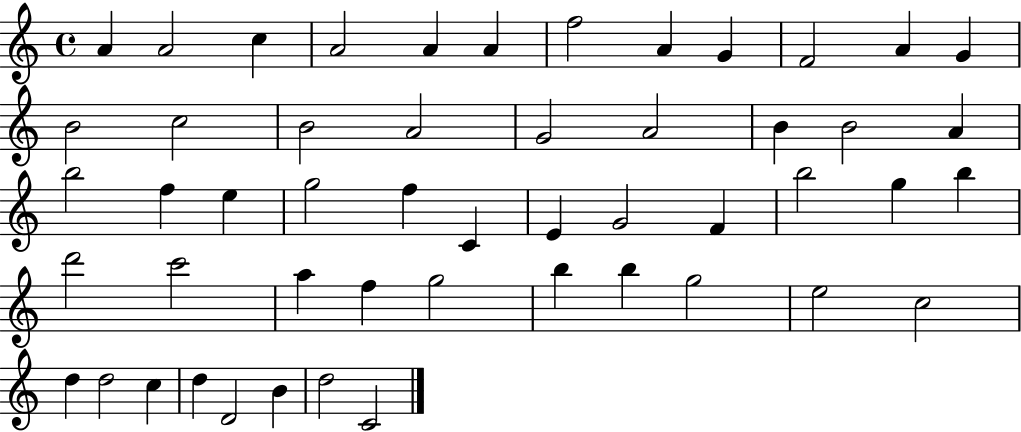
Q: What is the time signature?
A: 4/4